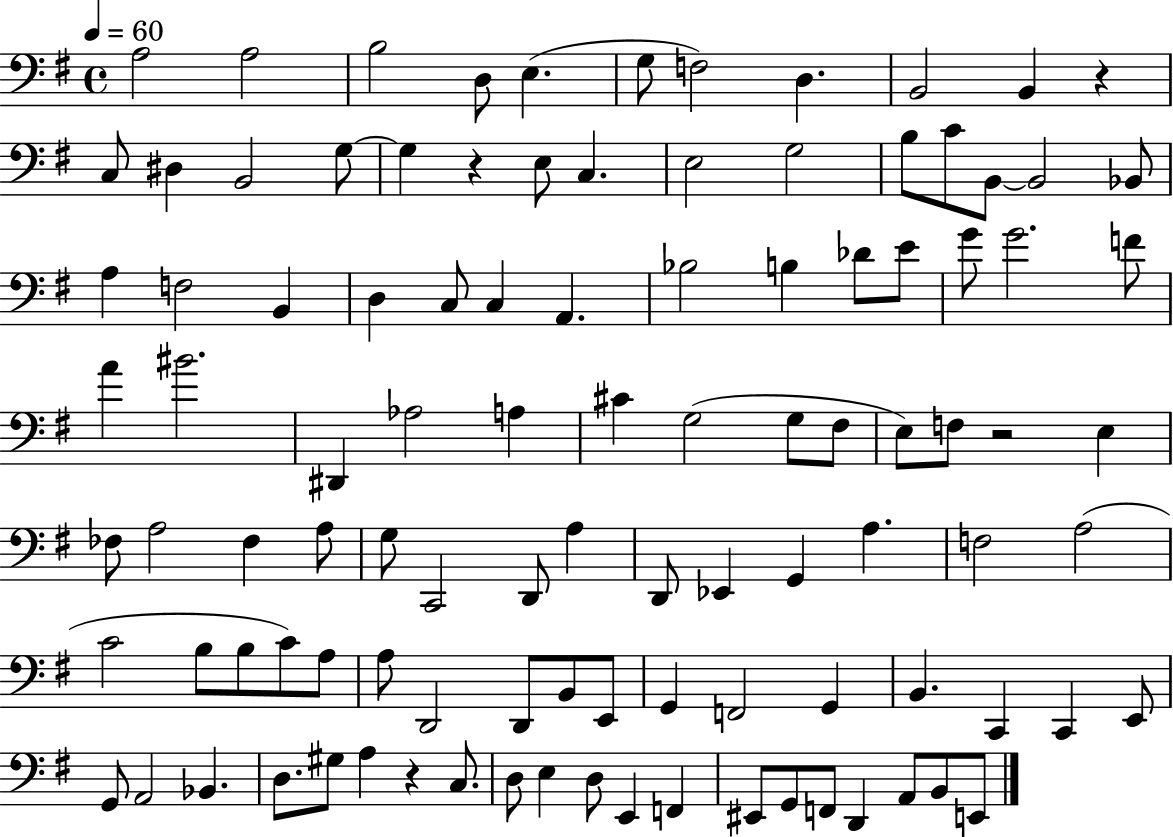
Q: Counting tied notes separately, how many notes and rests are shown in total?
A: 104